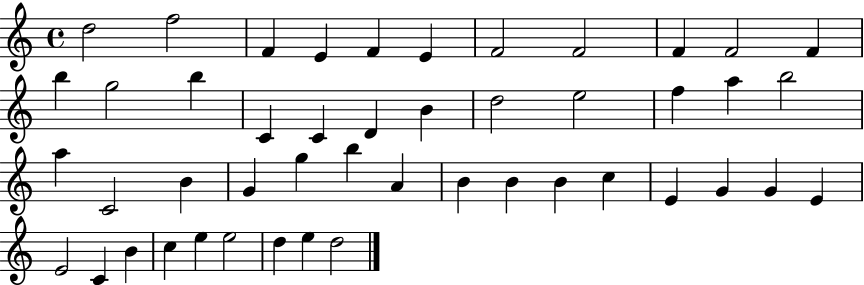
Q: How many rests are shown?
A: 0